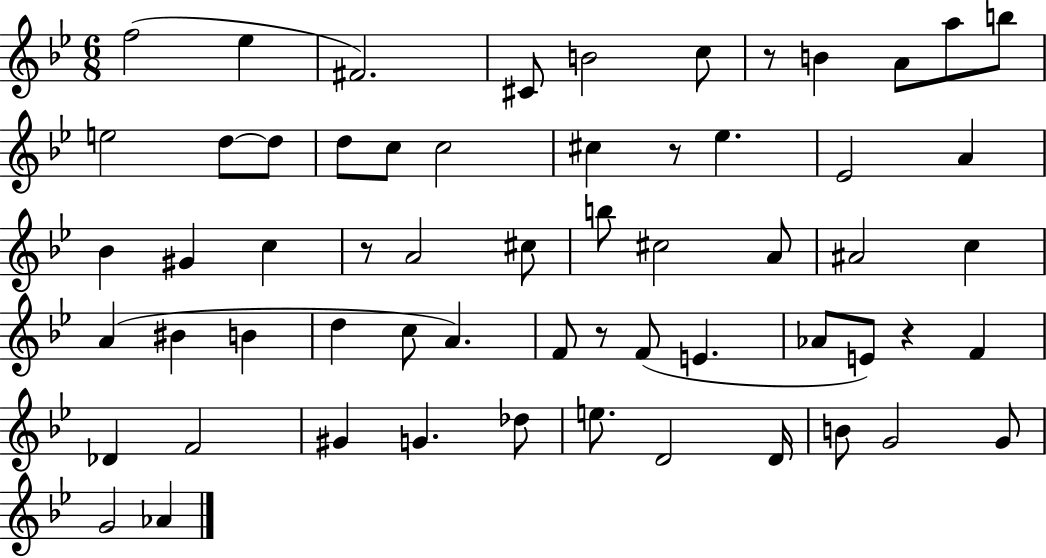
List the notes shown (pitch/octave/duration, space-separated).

F5/h Eb5/q F#4/h. C#4/e B4/h C5/e R/e B4/q A4/e A5/e B5/e E5/h D5/e D5/e D5/e C5/e C5/h C#5/q R/e Eb5/q. Eb4/h A4/q Bb4/q G#4/q C5/q R/e A4/h C#5/e B5/e C#5/h A4/e A#4/h C5/q A4/q B#4/q B4/q D5/q C5/e A4/q. F4/e R/e F4/e E4/q. Ab4/e E4/e R/q F4/q Db4/q F4/h G#4/q G4/q. Db5/e E5/e. D4/h D4/s B4/e G4/h G4/e G4/h Ab4/q